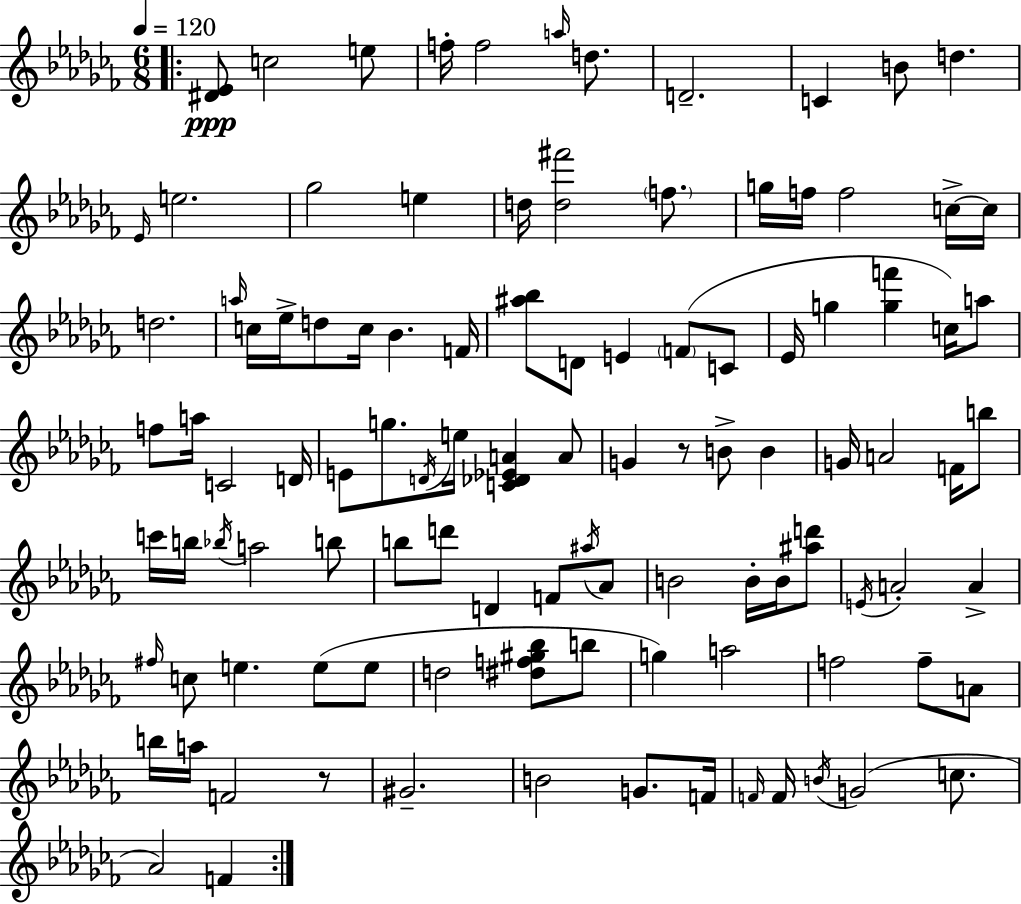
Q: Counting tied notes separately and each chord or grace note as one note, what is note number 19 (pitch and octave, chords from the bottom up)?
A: G5